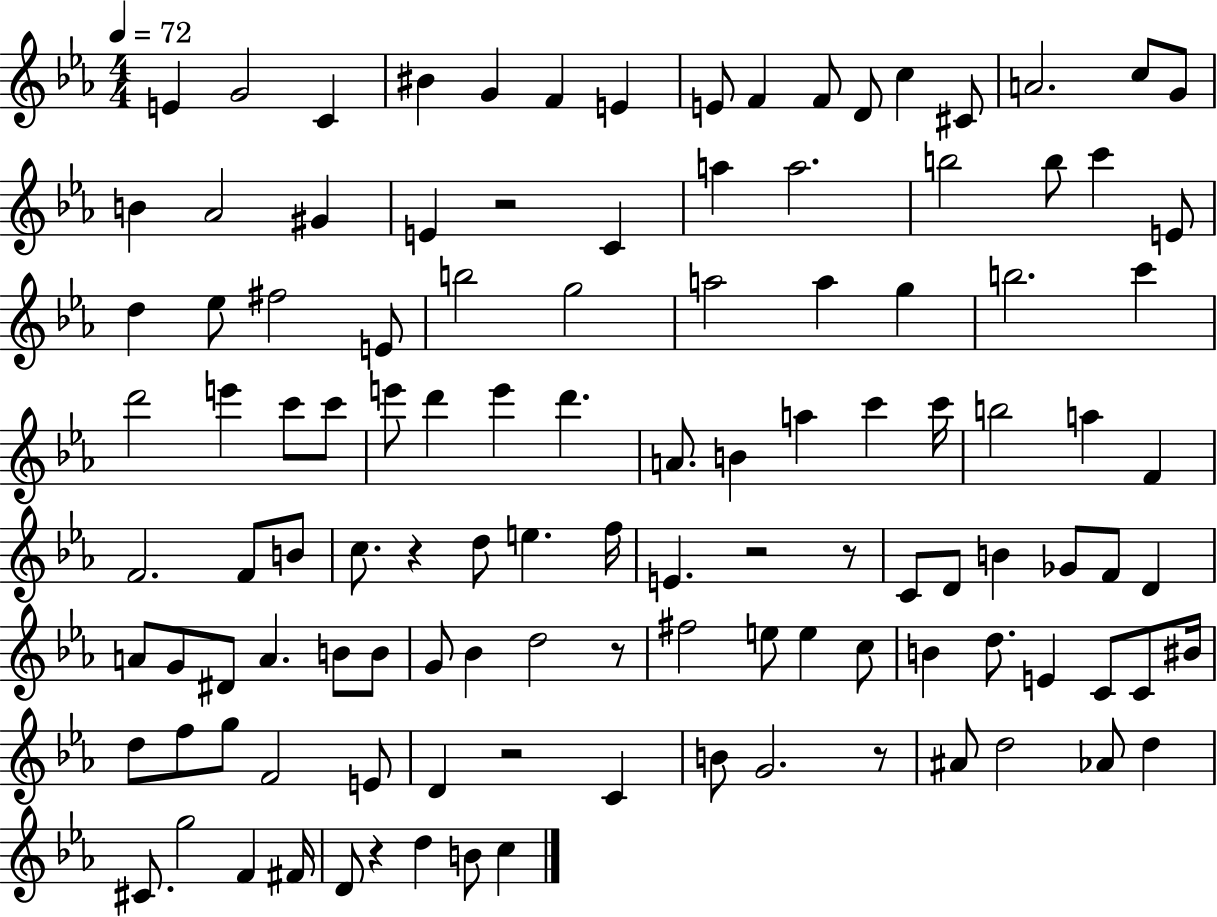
X:1
T:
M:4/4
L:1/8
Q:1/4=72
K:Eb
=E2 G4 C2 | ^B2 G2 F2 =E2 | =E F2 F D c2 ^C | =A6 c G |
=B2 A4 ^G2 | =E2 z4 C2 | =a2 =a6 | =b4 =b c'2 =E |
d2 e ^f4 =E | =b4 g4 | =a4 =a2 g2 | =b6 c'2 |
d'4 =e'2 c' c' | =e' d'2 =e'2 d'3 | =A3/2 =B2 =a2 c'2 c'/2 | =b4 =a2 F2 |
F6 F =B | c3/2 z2 d =e3 f/2 | =E3 z4 z | C D =B2 _G F D2 |
=A G ^D =A3 =B =B | G B2 d4 z | ^f4 =e =e2 c | =B2 d3/2 =E2 C C ^B/2 |
d f g F4 =E | D2 z4 C2 | =B G6 z | ^A d4 _A d2 |
^C3/2 g4 F2 ^F/2 | D z2 d2 =B c2 |]